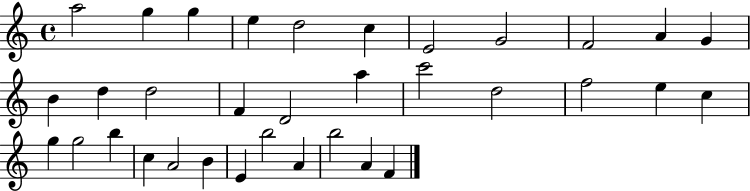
{
  \clef treble
  \time 4/4
  \defaultTimeSignature
  \key c \major
  a''2 g''4 g''4 | e''4 d''2 c''4 | e'2 g'2 | f'2 a'4 g'4 | \break b'4 d''4 d''2 | f'4 d'2 a''4 | c'''2 d''2 | f''2 e''4 c''4 | \break g''4 g''2 b''4 | c''4 a'2 b'4 | e'4 b''2 a'4 | b''2 a'4 f'4 | \break \bar "|."
}